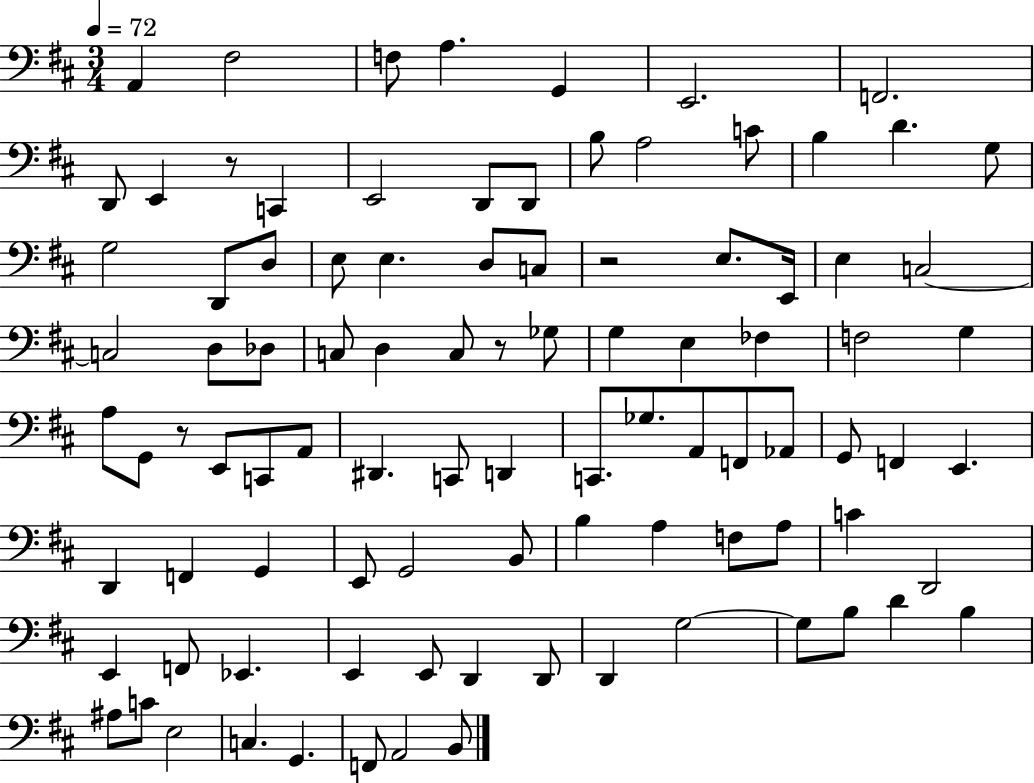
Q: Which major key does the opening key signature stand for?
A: D major